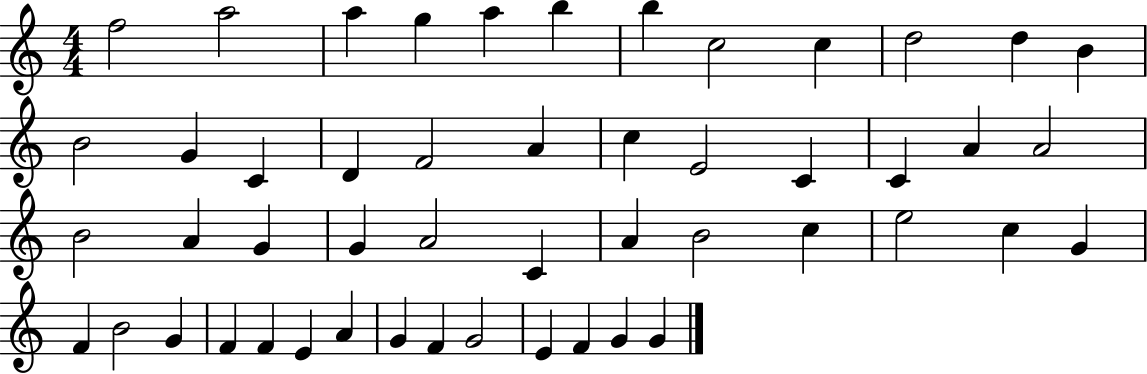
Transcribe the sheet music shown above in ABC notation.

X:1
T:
M:4/4
L:1/8
K:C
f4 a4 | a2 g2 a2 b2 | b2 c4 c2 | d4 d2 B2 |
B4 G2 C2 | D2 F4 A2 | c2 E4 C2 | C2 A2 A4 |
B4 A2 G2 | G2 A4 C2 | A2 B4 c2 | e4 c2 G2 |
F2 B4 G2 | F2 F2 E2 A2 | G2 F2 G4 | E2 F2 G2 G2 |]